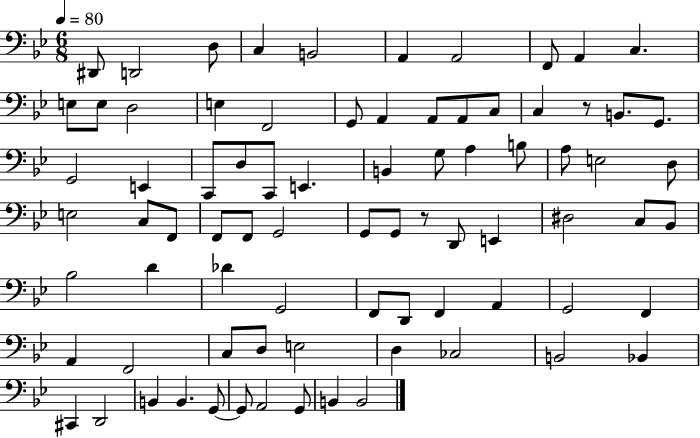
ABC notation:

X:1
T:
M:6/8
L:1/8
Q:1/4=80
K:Bb clef=bass
^D,, =D,,4 =D, | C,2 =B,,4 | A,,2 A,,4 | F,, A,,2 C,3 |
=E, =E, D,4 | =E,2 F,,4 | G,, A,,2 A,, A,, C, | C,2 z =B,,3/2 G,,3/2 |
G,,4 =E,,2 | C,, D, C,, =E,,3 | =B,,2 G, A,2 =B, | A, =E,4 D, |
=E,4 C, F,, | F,, F,, G,,4 | G,, G,, z D,, =E,,2 | ^D,4 C, B,, |
B,4 D2 | _D2 G,,4 | F,, D,, F,,2 A,,2 | G,,4 F,,2 |
A,,2 F,,4 | C, D, =E,4 | D,2 _C,4 | =B,,4 _B,,2 |
^C,,2 D,,4 | =B,,2 =B,,3 G,,- | G,, A,,4 G,, | =B,,2 =B,,4 |]